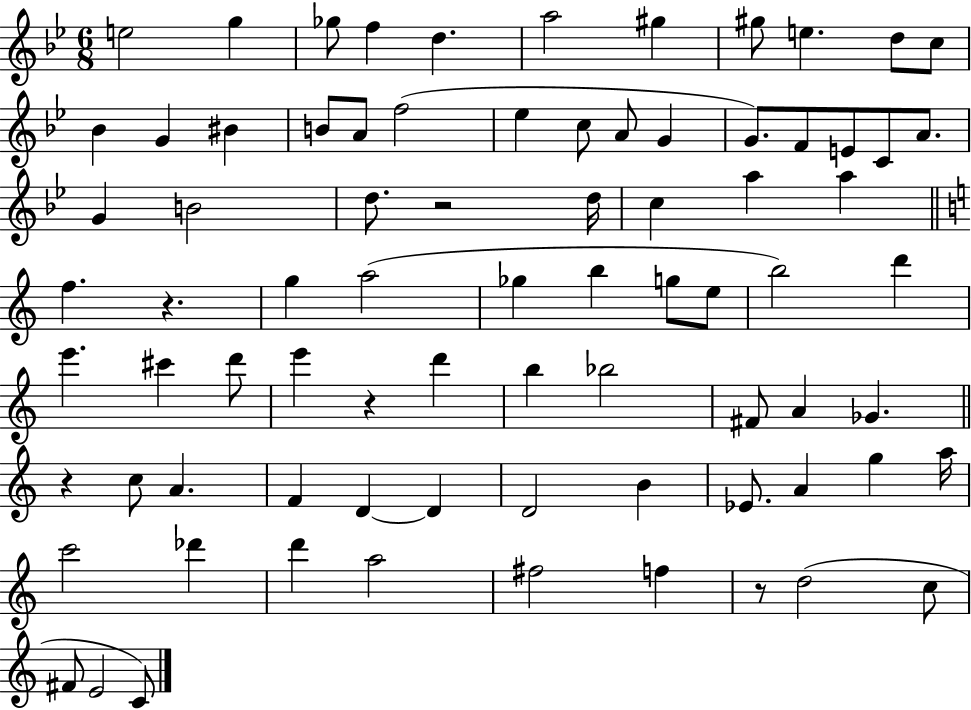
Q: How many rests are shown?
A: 5